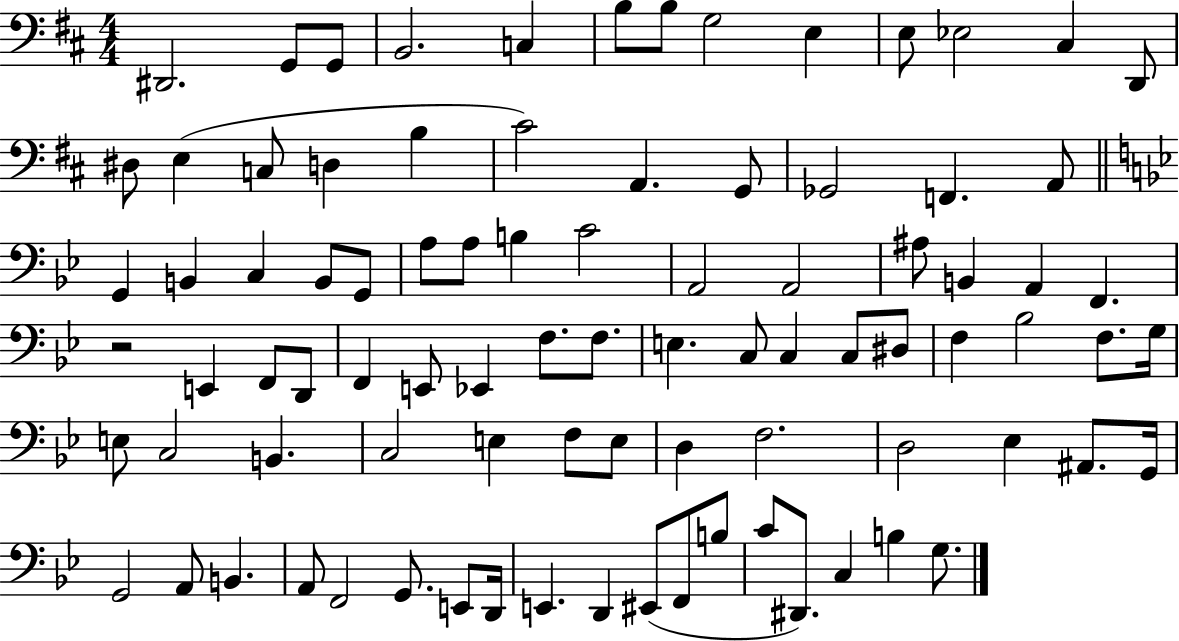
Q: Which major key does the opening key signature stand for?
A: D major